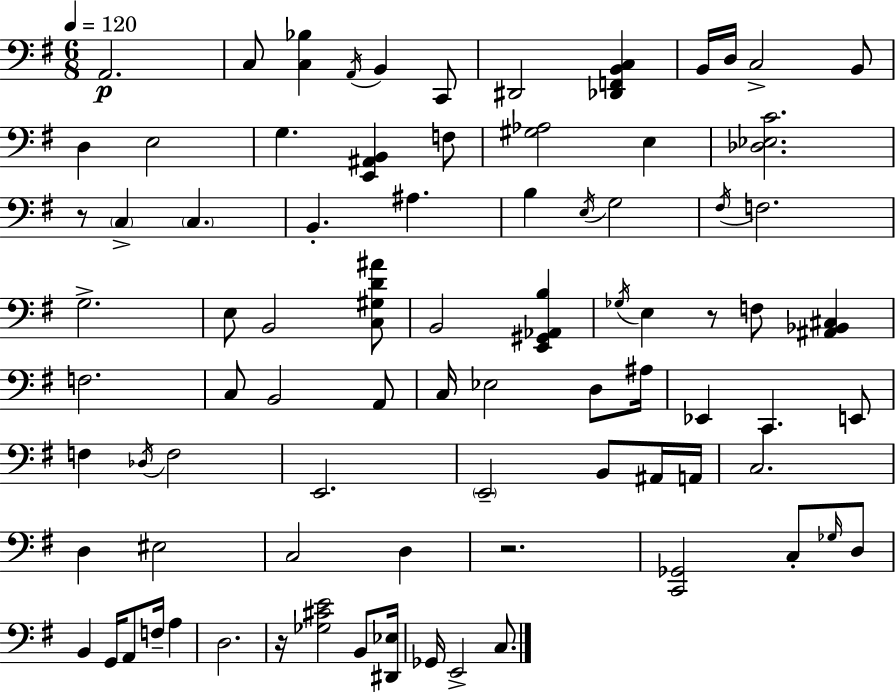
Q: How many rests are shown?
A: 4